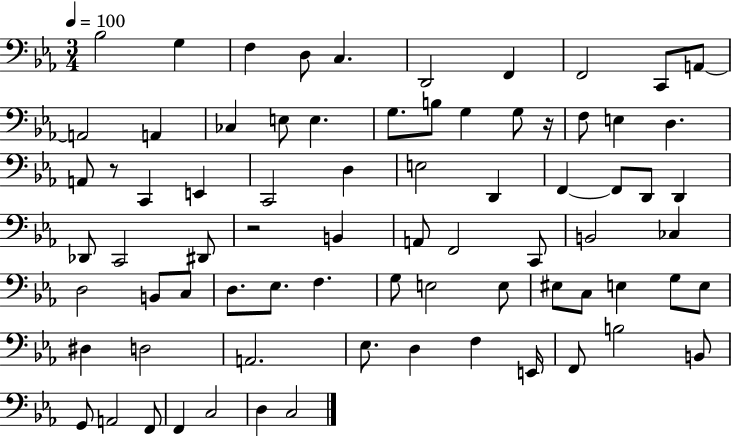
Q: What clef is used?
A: bass